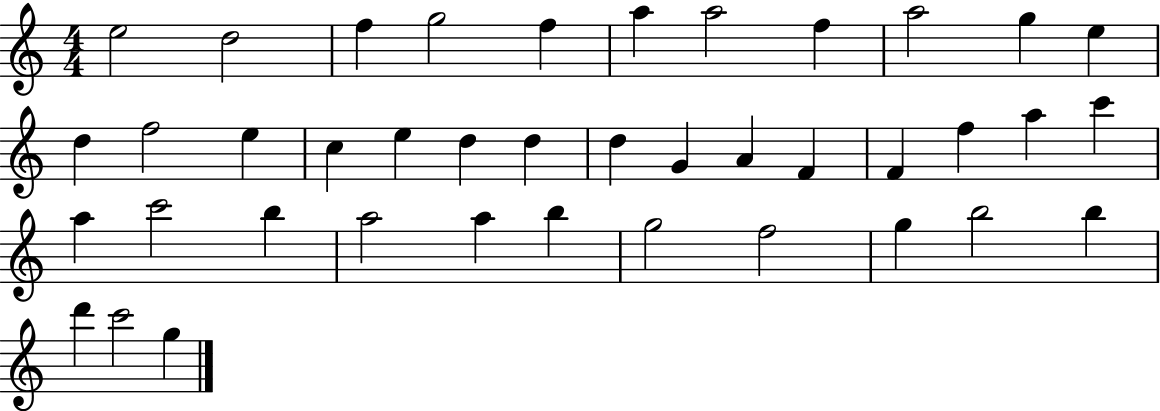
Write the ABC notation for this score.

X:1
T:
M:4/4
L:1/8
K:C
e4 d4 | f2 g4 f2 | a2 a4 f2 | a4 g2 e2 |
d2 f4 e2 | c2 e2 d2 d2 | d2 G2 A2 F2 | F2 f2 a2 c'2 |
a2 c'4 b2 | a4 a2 b2 | g4 f4 | g2 b4 b2 |
d'2 c'4 g2 |]